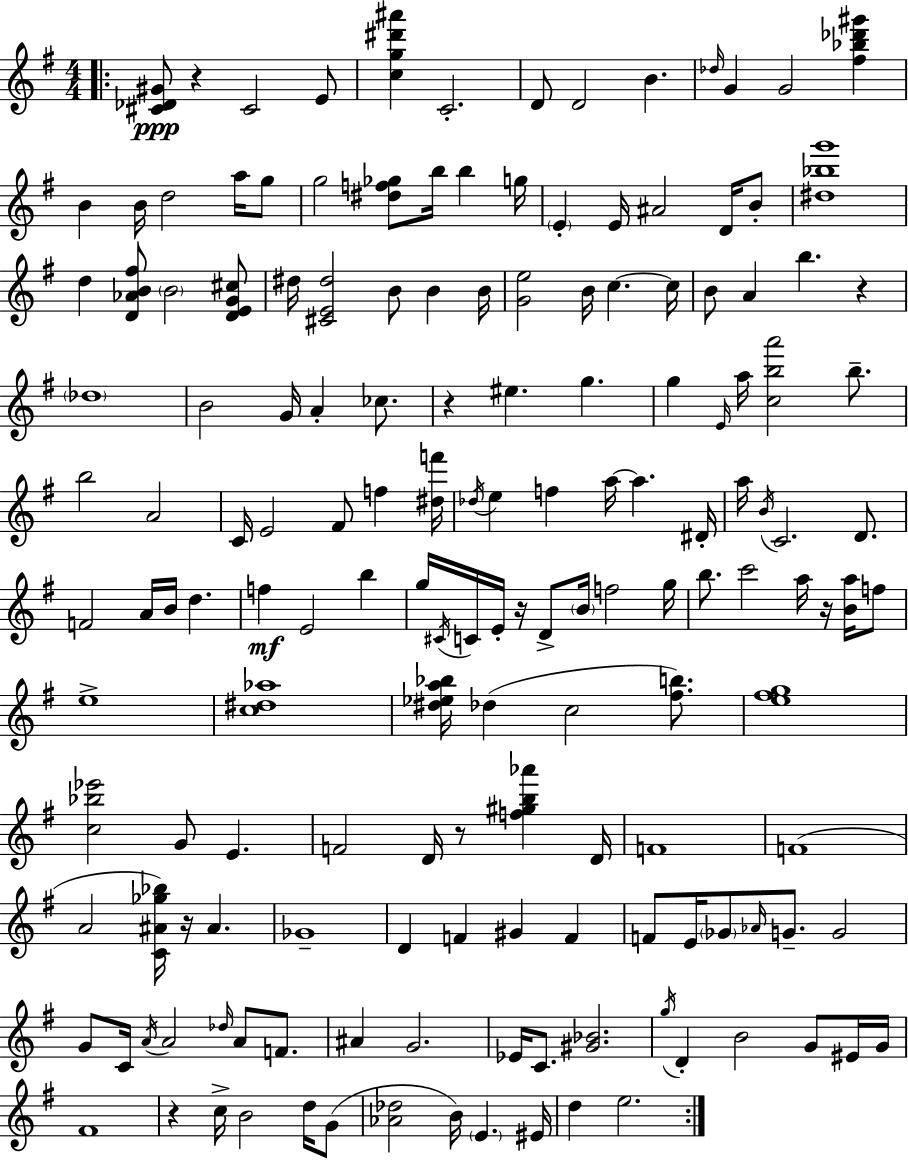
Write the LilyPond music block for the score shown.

{
  \clef treble
  \numericTimeSignature
  \time 4/4
  \key e \minor
  \repeat volta 2 { \bar ".|:" <cis' des' gis'>8\ppp r4 cis'2 e'8 | <c'' g'' dis''' ais'''>4 c'2.-. | d'8 d'2 b'4. | \grace { des''16 } g'4 g'2 <fis'' bes'' des''' gis'''>4 | \break b'4 b'16 d''2 a''16 g''8 | g''2 <dis'' f'' ges''>8 b''16 b''4 g''16 | \parenthesize e'4-. e'16 ais'2 d'16 b'8-. | <dis'' bes'' g'''>1 | \break d''4 <d' aes' b' fis''>8 \parenthesize b'2 <d' e' g' cis''>8 | dis''16 <cis' e' dis''>2 b'8 b'4 b'16 | <g' e''>2 b'16 c''4.~ c''16 | b'8 a'4 b''4. r4 | \break \parenthesize des''1 | b'2 g'16 a'4-. ces''8. | r4 eis''4. g''4. | g''4 \grace { e'16 } a''16 <c'' b'' a'''>2 b''8.-- | \break b''2 a'2 | c'16 e'2 fis'8 f''4 <dis'' f'''>16 | \acciaccatura { des''16 } e''4 f''4 a''16~ a''4. dis'16-. | a''16 \acciaccatura { b'16 } c'2. d'8. | \break f'2 a'16 b'16 d''4. | f''4\mf e'2 b''4 | g''16 \acciaccatura { cis'16 } c'16 e'16-. r16 d'8-> \parenthesize b'16 f''2 g''16 | b''8. c'''2 a''16 r16 <b' a''>16 f''8 | \break e''1-> | <c'' dis'' aes''>1 | <dis'' ees'' a'' bes''>16 des''4( c''2 <fis'' b''>8.) | <e'' fis'' g''>1 | \break <c'' bes'' ees'''>2 g'8 e'4. | f'2 d'16 r8 <f'' gis'' b'' aes'''>4 d'16 | f'1 | f'1( | \break a'2 <c' ais' ges'' bes''>16) r16 ais'4. | ges'1-- | d'4 f'4 gis'4 f'4 | f'8 e'16 \parenthesize ges'8 \grace { aes'16 } g'8.-- g'2 | \break g'8 c'16 \acciaccatura { a'16 } a'2 \grace { des''16 } a'8 f'8. | ais'4 g'2. | ees'16 c'8. <gis' bes'>2. | \acciaccatura { g''16 } d'4-. b'2 g'8 eis'16 g'16 | \break fis'1 | r4 c''16-> b'2 d''16 g'8( | <aes' des''>2 b'16) \parenthesize e'4. eis'16 | d''4 e''2. | \break }
}